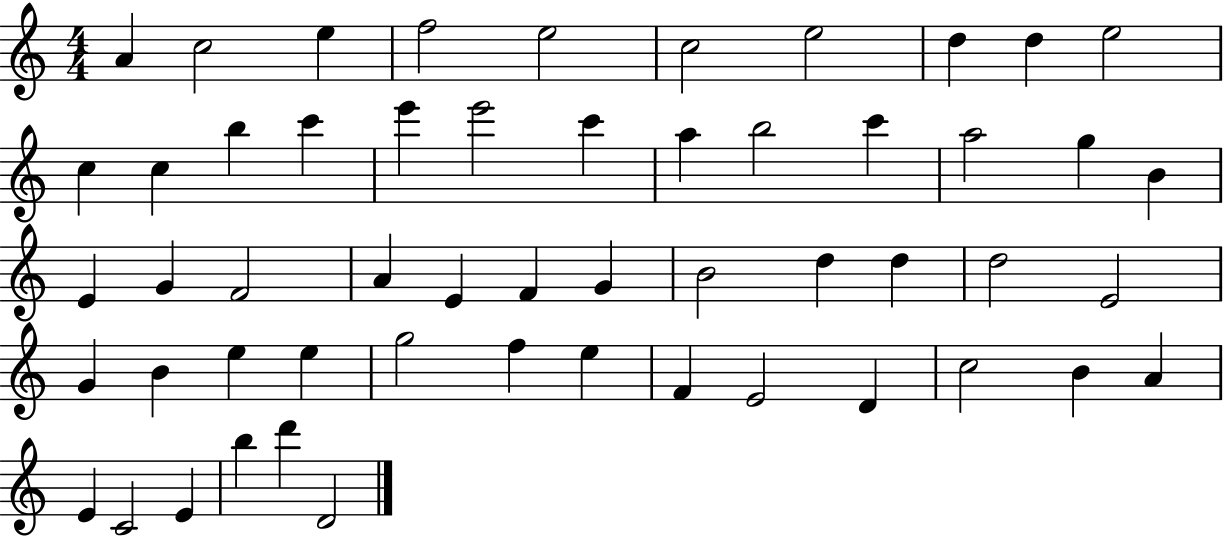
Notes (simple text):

A4/q C5/h E5/q F5/h E5/h C5/h E5/h D5/q D5/q E5/h C5/q C5/q B5/q C6/q E6/q E6/h C6/q A5/q B5/h C6/q A5/h G5/q B4/q E4/q G4/q F4/h A4/q E4/q F4/q G4/q B4/h D5/q D5/q D5/h E4/h G4/q B4/q E5/q E5/q G5/h F5/q E5/q F4/q E4/h D4/q C5/h B4/q A4/q E4/q C4/h E4/q B5/q D6/q D4/h